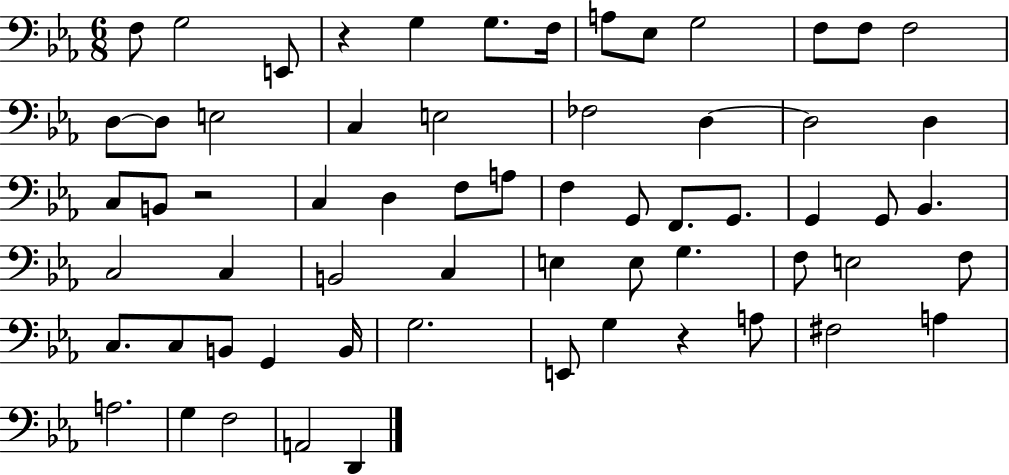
F3/e G3/h E2/e R/q G3/q G3/e. F3/s A3/e Eb3/e G3/h F3/e F3/e F3/h D3/e D3/e E3/h C3/q E3/h Fb3/h D3/q D3/h D3/q C3/e B2/e R/h C3/q D3/q F3/e A3/e F3/q G2/e F2/e. G2/e. G2/q G2/e Bb2/q. C3/h C3/q B2/h C3/q E3/q E3/e G3/q. F3/e E3/h F3/e C3/e. C3/e B2/e G2/q B2/s G3/h. E2/e G3/q R/q A3/e F#3/h A3/q A3/h. G3/q F3/h A2/h D2/q